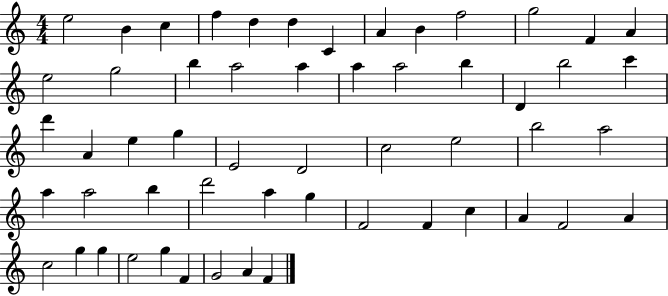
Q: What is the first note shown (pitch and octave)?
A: E5